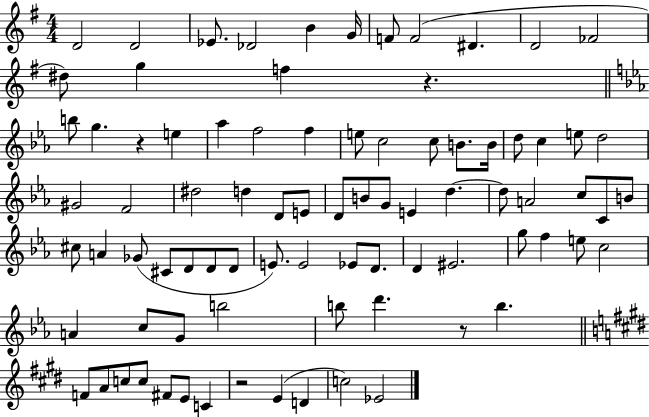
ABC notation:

X:1
T:
M:4/4
L:1/8
K:G
D4 D4 | _E3/2 _D4 B2 G/2 | =F (=F4 ^D3 | D4 _F4 |
^d) g2 =f2 z3 ||
K:Eb
=b g3 z2 =e2 | a2 f4 f2 | =e c4 c =B3/2 =B/2 | d c2 =e d4 |
^G4 F4 | ^d4 =d2 =D =E | D =B G =E2 d3- | d =A4 c C =B |
^c =A2 (_G ^C D D D | =E3/2) =E4 _E D3/2 | D2 ^E6 | g f2 =e c4 |
=A2 c G =b4 | =b d'3 z =b3 ||
K:E
=F A =c =c ^F E =C2 | z4 (E2 =D2 | =c4) _E4 |]